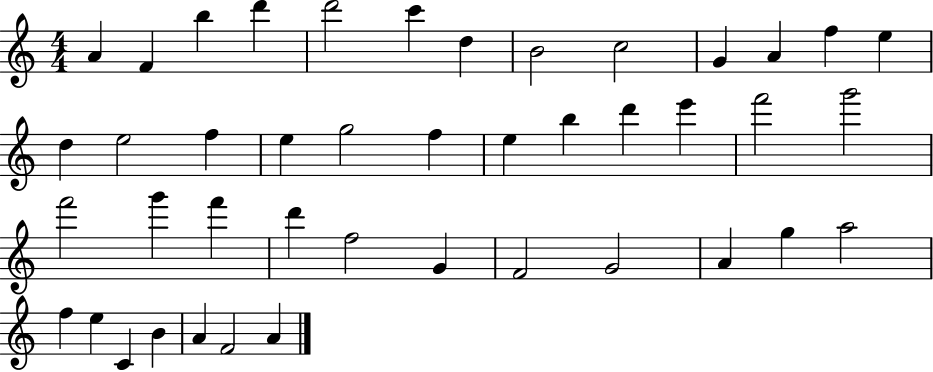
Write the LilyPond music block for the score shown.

{
  \clef treble
  \numericTimeSignature
  \time 4/4
  \key c \major
  a'4 f'4 b''4 d'''4 | d'''2 c'''4 d''4 | b'2 c''2 | g'4 a'4 f''4 e''4 | \break d''4 e''2 f''4 | e''4 g''2 f''4 | e''4 b''4 d'''4 e'''4 | f'''2 g'''2 | \break f'''2 g'''4 f'''4 | d'''4 f''2 g'4 | f'2 g'2 | a'4 g''4 a''2 | \break f''4 e''4 c'4 b'4 | a'4 f'2 a'4 | \bar "|."
}